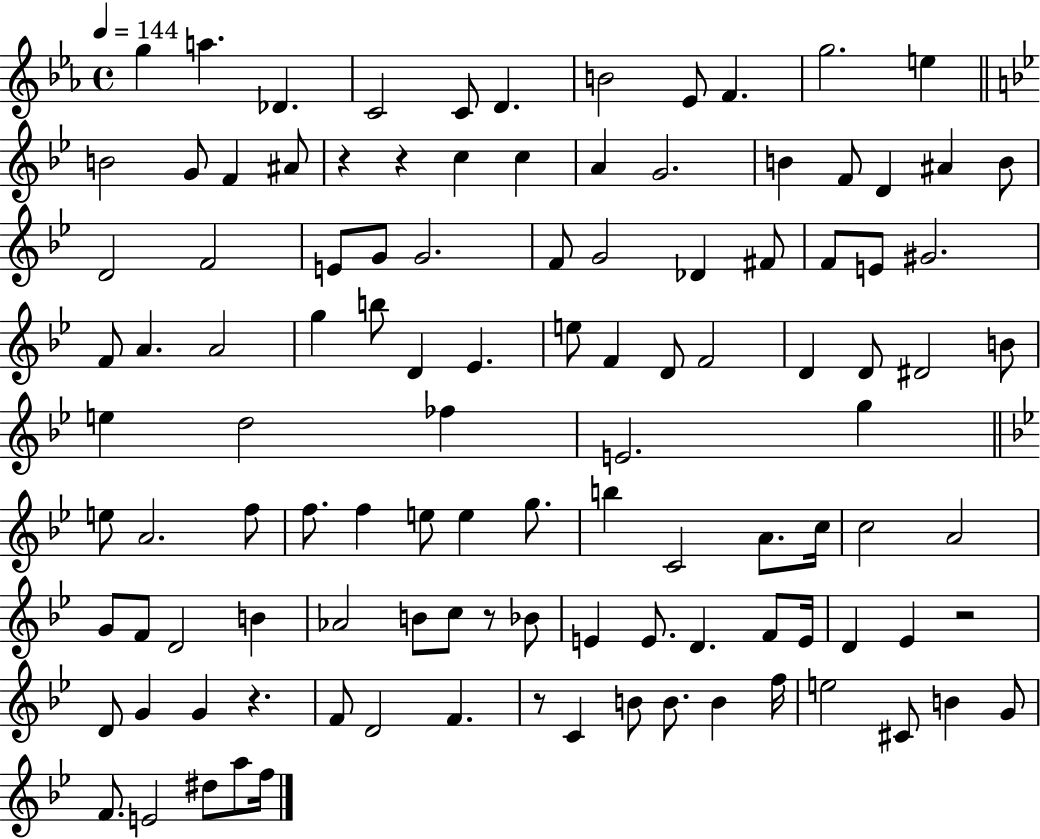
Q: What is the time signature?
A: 4/4